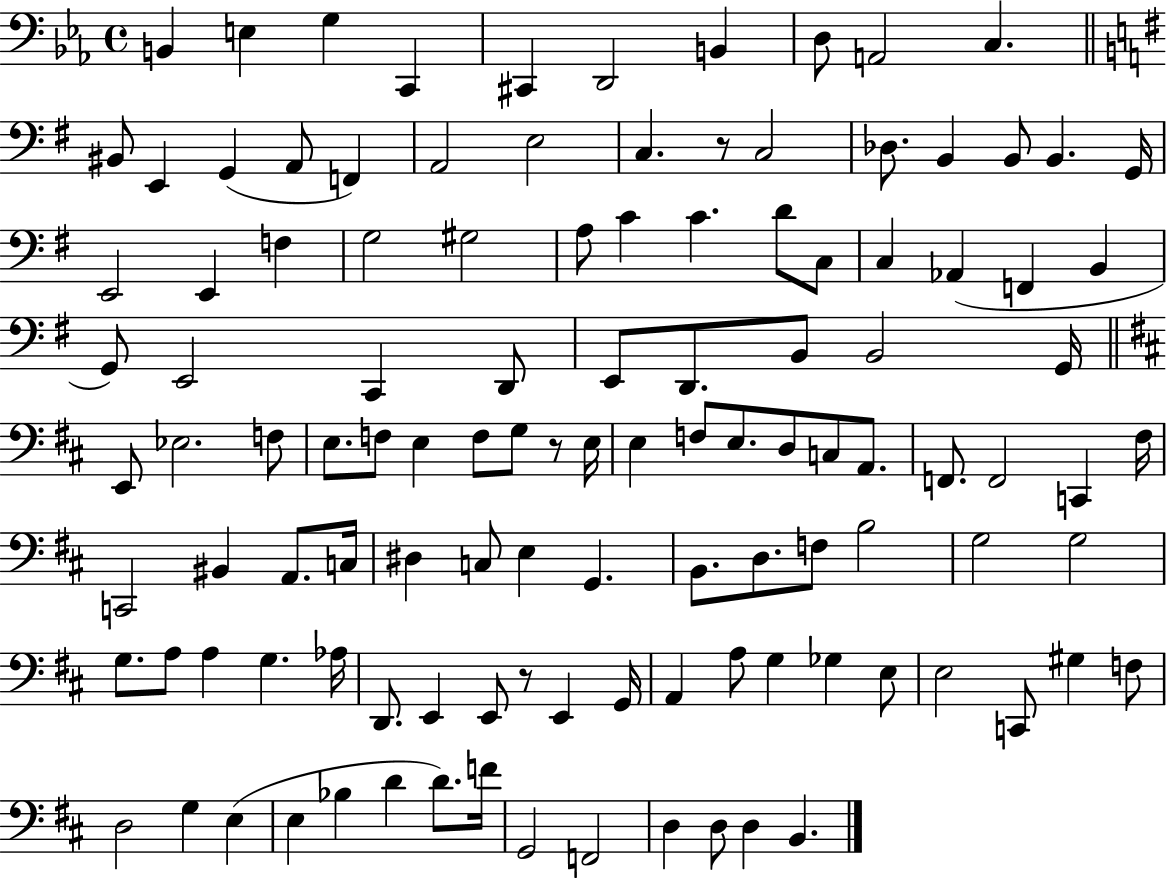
{
  \clef bass
  \time 4/4
  \defaultTimeSignature
  \key ees \major
  b,4 e4 g4 c,4 | cis,4 d,2 b,4 | d8 a,2 c4. | \bar "||" \break \key g \major bis,8 e,4 g,4( a,8 f,4) | a,2 e2 | c4. r8 c2 | des8. b,4 b,8 b,4. g,16 | \break e,2 e,4 f4 | g2 gis2 | a8 c'4 c'4. d'8 c8 | c4 aes,4( f,4 b,4 | \break g,8) e,2 c,4 d,8 | e,8 d,8. b,8 b,2 g,16 | \bar "||" \break \key d \major e,8 ees2. f8 | e8. f8 e4 f8 g8 r8 e16 | e4 f8 e8. d8 c8 a,8. | f,8. f,2 c,4 fis16 | \break c,2 bis,4 a,8. c16 | dis4 c8 e4 g,4. | b,8. d8. f8 b2 | g2 g2 | \break g8. a8 a4 g4. aes16 | d,8. e,4 e,8 r8 e,4 g,16 | a,4 a8 g4 ges4 e8 | e2 c,8 gis4 f8 | \break d2 g4 e4( | e4 bes4 d'4 d'8.) f'16 | g,2 f,2 | d4 d8 d4 b,4. | \break \bar "|."
}